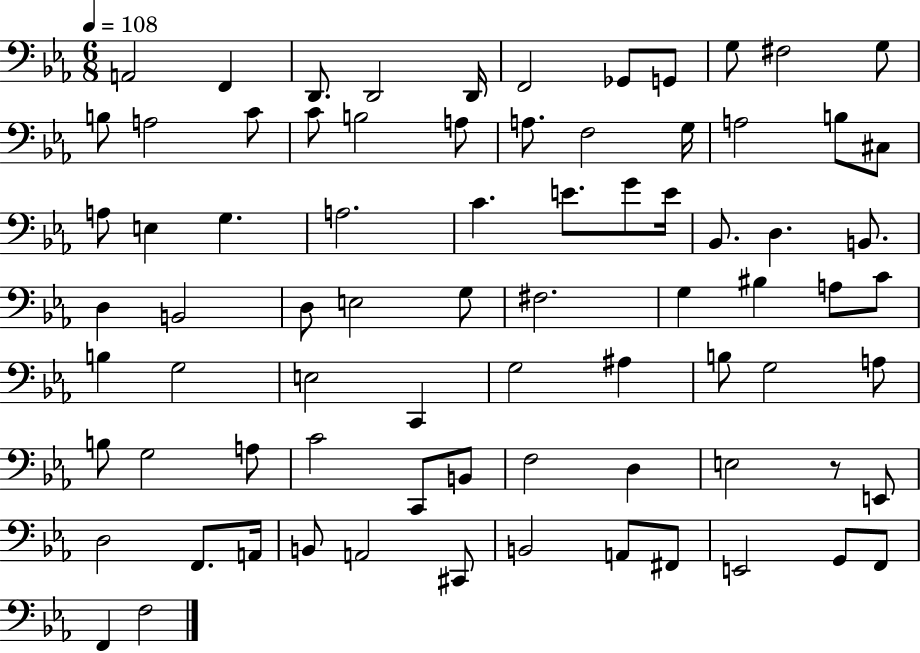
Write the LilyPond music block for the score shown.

{
  \clef bass
  \numericTimeSignature
  \time 6/8
  \key ees \major
  \tempo 4 = 108
  a,2 f,4 | d,8. d,2 d,16 | f,2 ges,8 g,8 | g8 fis2 g8 | \break b8 a2 c'8 | c'8 b2 a8 | a8. f2 g16 | a2 b8 cis8 | \break a8 e4 g4. | a2. | c'4. e'8. g'8 e'16 | bes,8. d4. b,8. | \break d4 b,2 | d8 e2 g8 | fis2. | g4 bis4 a8 c'8 | \break b4 g2 | e2 c,4 | g2 ais4 | b8 g2 a8 | \break b8 g2 a8 | c'2 c,8 b,8 | f2 d4 | e2 r8 e,8 | \break d2 f,8. a,16 | b,8 a,2 cis,8 | b,2 a,8 fis,8 | e,2 g,8 f,8 | \break f,4 f2 | \bar "|."
}